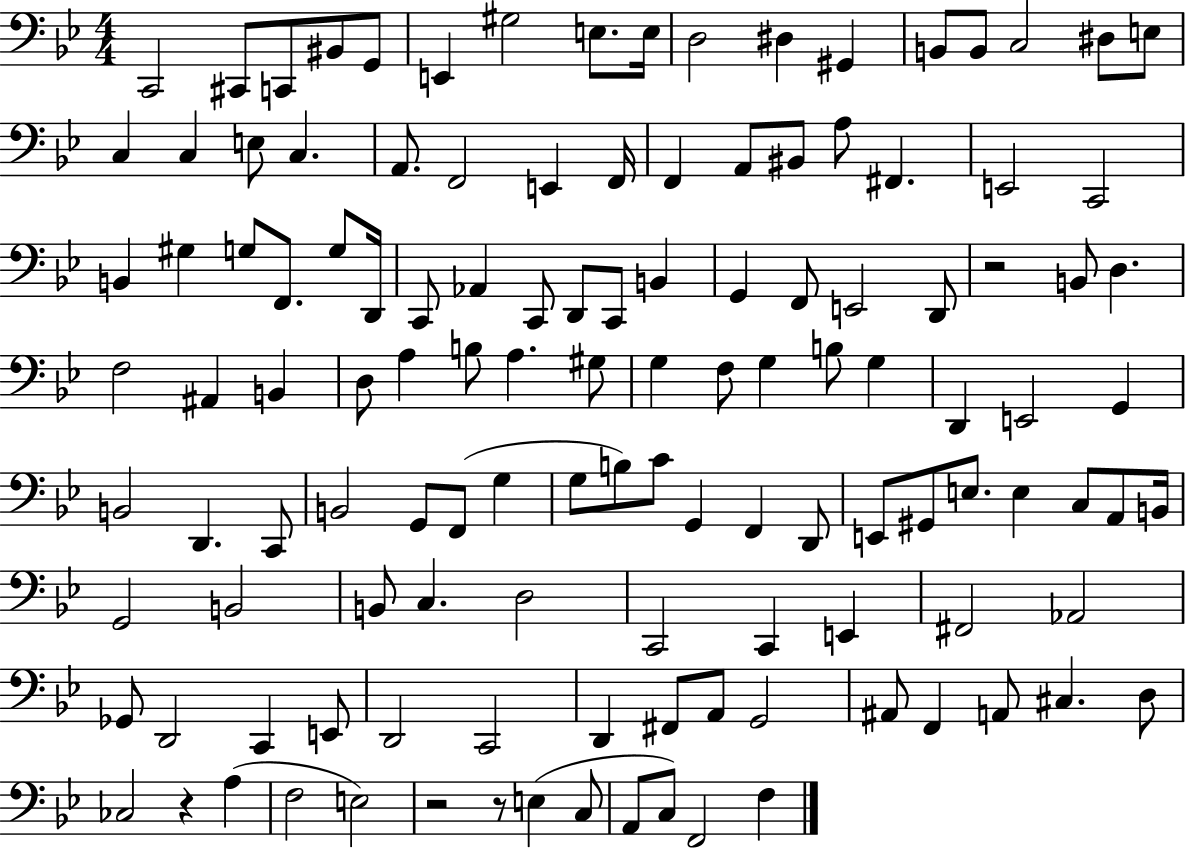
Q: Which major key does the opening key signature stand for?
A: Bb major